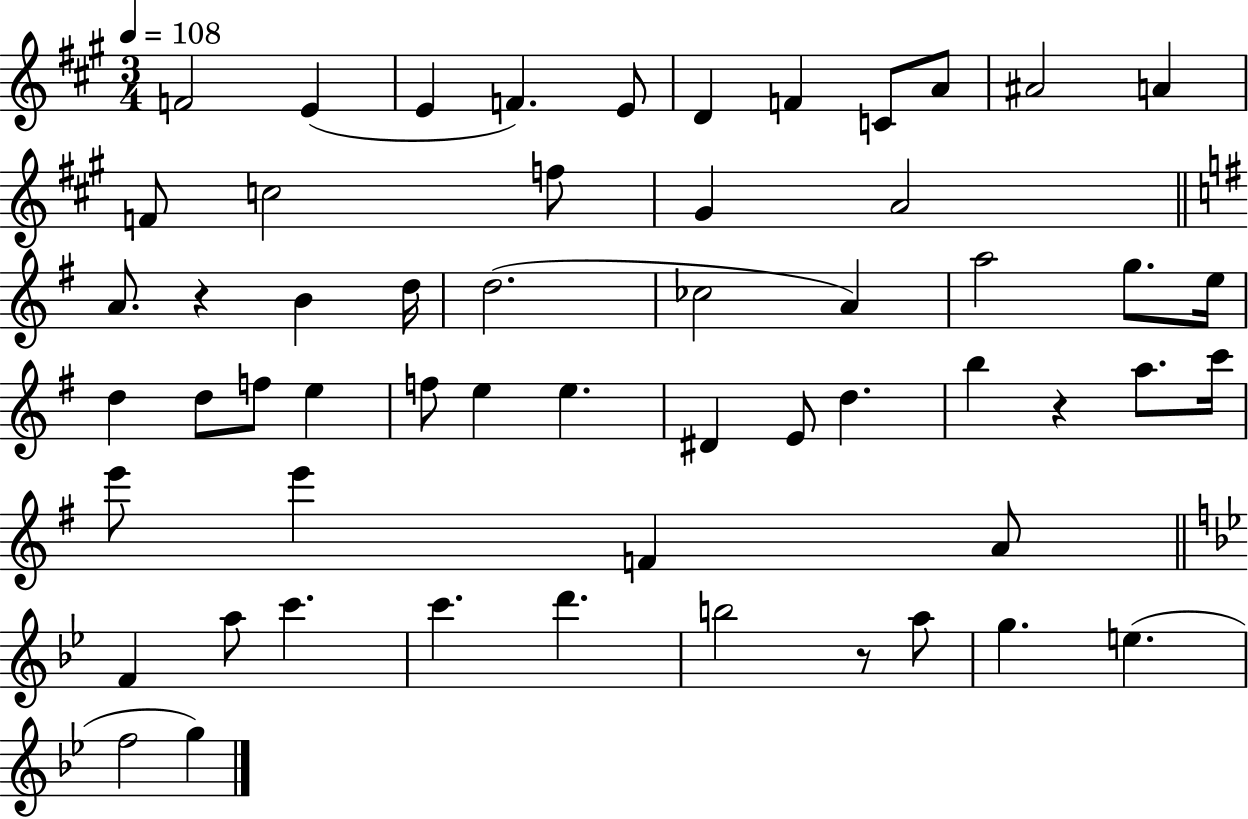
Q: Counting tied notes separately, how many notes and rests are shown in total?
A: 56